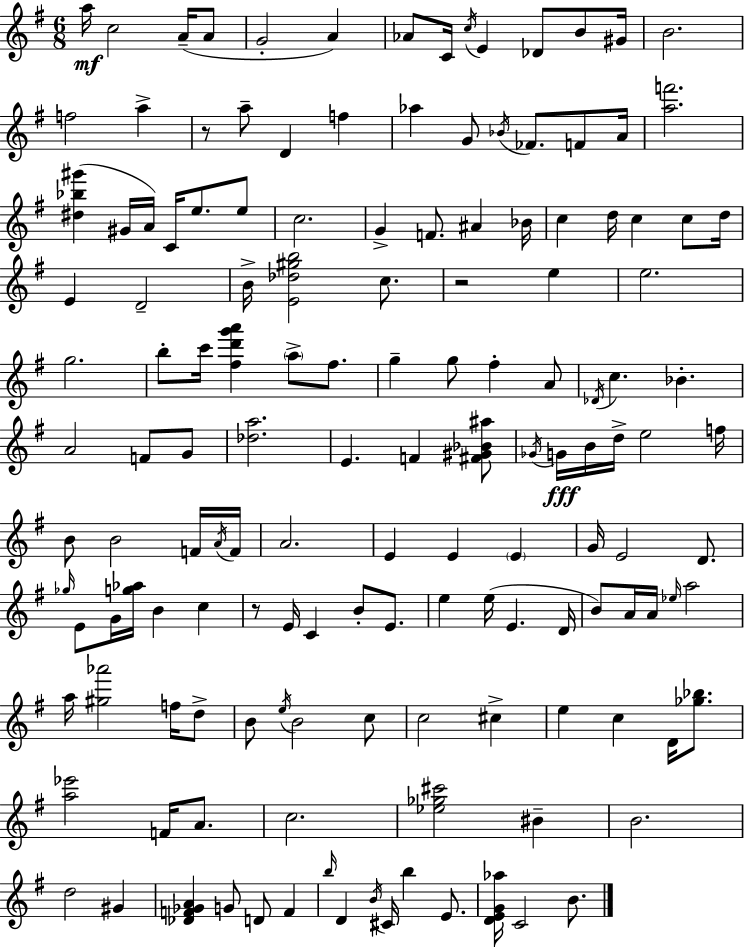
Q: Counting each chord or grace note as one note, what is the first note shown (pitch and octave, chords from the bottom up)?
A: A5